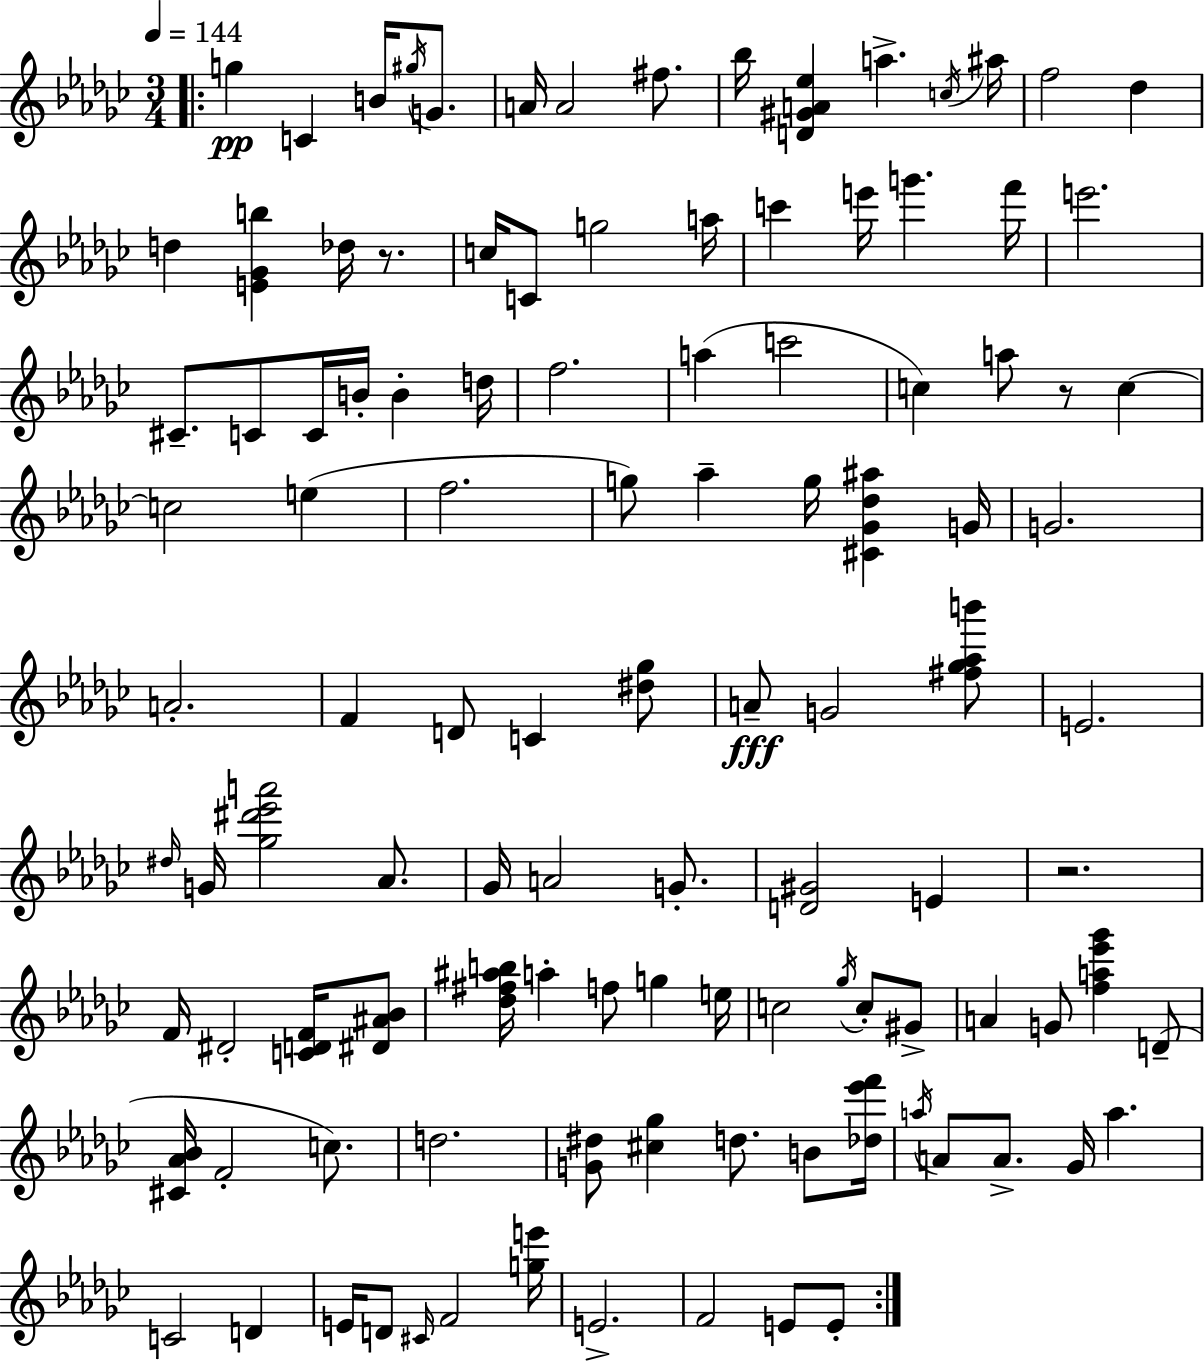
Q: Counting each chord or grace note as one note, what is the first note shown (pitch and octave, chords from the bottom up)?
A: G5